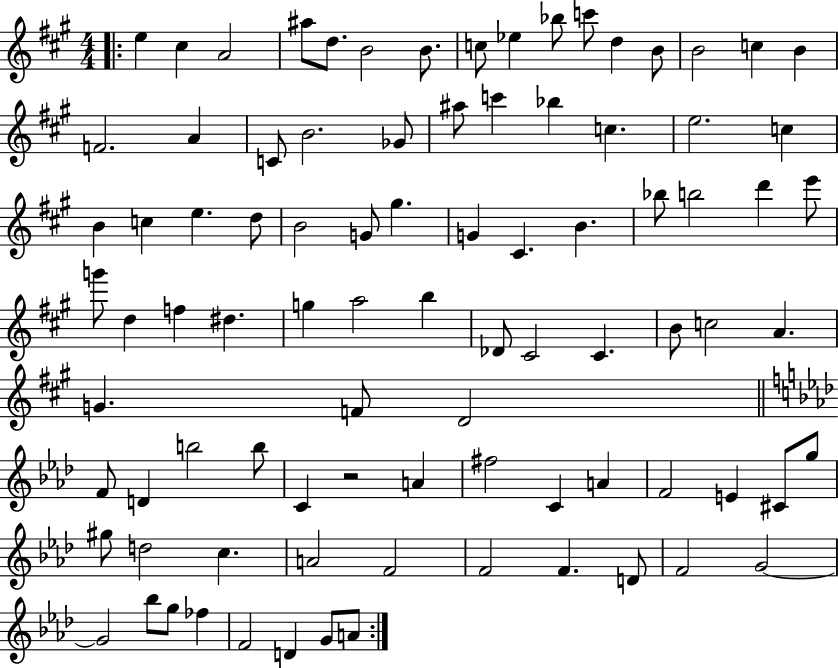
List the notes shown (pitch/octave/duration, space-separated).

E5/q C#5/q A4/h A#5/e D5/e. B4/h B4/e. C5/e Eb5/q Bb5/e C6/e D5/q B4/e B4/h C5/q B4/q F4/h. A4/q C4/e B4/h. Gb4/e A#5/e C6/q Bb5/q C5/q. E5/h. C5/q B4/q C5/q E5/q. D5/e B4/h G4/e G#5/q. G4/q C#4/q. B4/q. Bb5/e B5/h D6/q E6/e G6/e D5/q F5/q D#5/q. G5/q A5/h B5/q Db4/e C#4/h C#4/q. B4/e C5/h A4/q. G4/q. F4/e D4/h F4/e D4/q B5/h B5/e C4/q R/h A4/q F#5/h C4/q A4/q F4/h E4/q C#4/e G5/e G#5/e D5/h C5/q. A4/h F4/h F4/h F4/q. D4/e F4/h G4/h G4/h Bb5/e G5/e Fb5/q F4/h D4/q G4/e A4/e